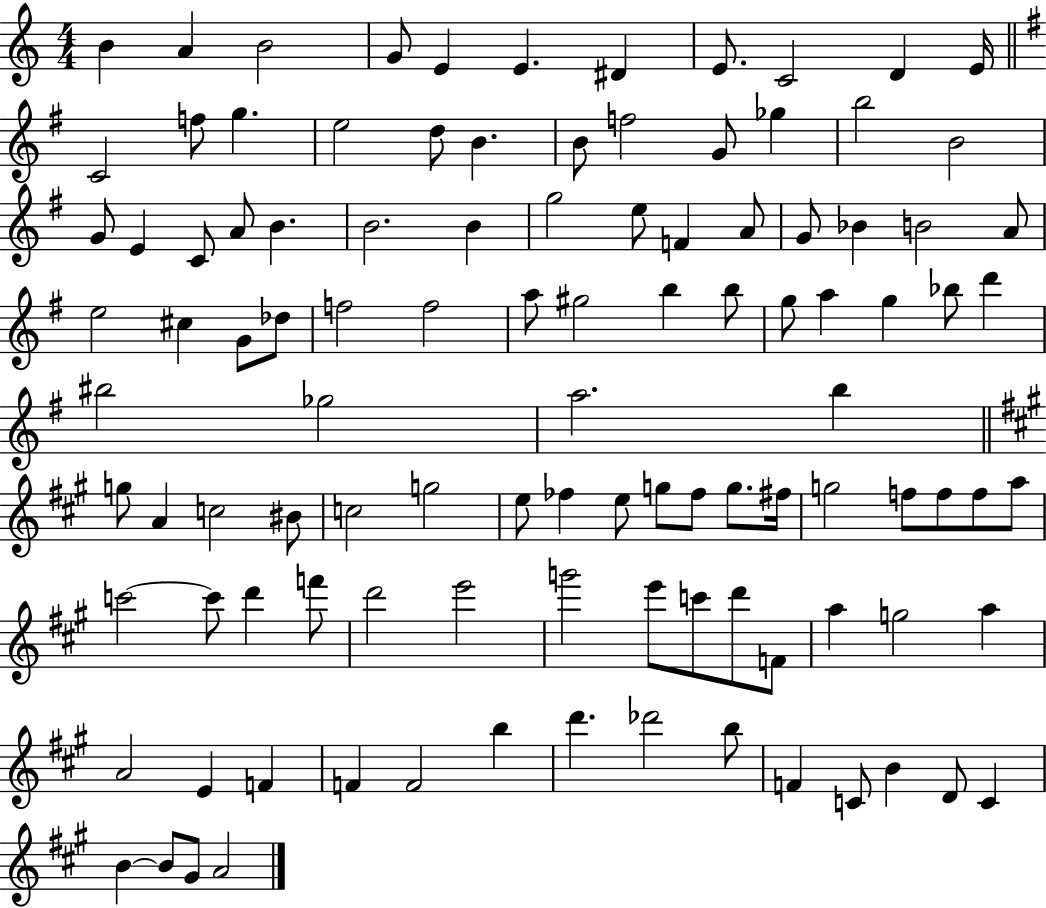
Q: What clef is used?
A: treble